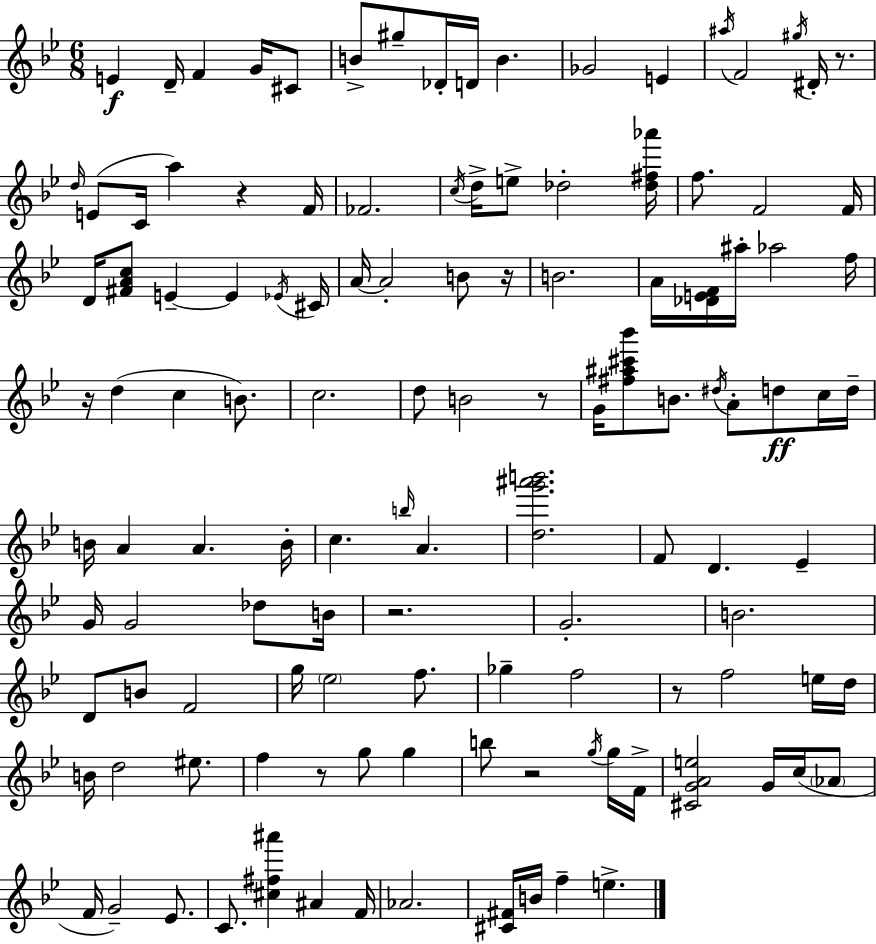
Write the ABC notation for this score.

X:1
T:
M:6/8
L:1/8
K:Gm
!f!=E2 !tenuto!D/2 F2 G/2 ^C | !accent!=B !tenuto!^g ._D/2 =D/2 =B3 | _G4 =E2 | {/^a/2} F4 {/^g/2} .^D/2 z3/2 |
{d/2} (=E C/2 a2) z2 F/2 | _F6 | {/c/2} !accent!d/2 !accent!=e ._d4 [_d^f_a']/2 | f3/2 F4 F/2 |
D/2 [^FAc] !tenuto!=E2- =E2 {/_E/2} ^C/2 | A/2- .A4 =B z/2 | =B6 | A/2 [_D=EF]/2 .^a/2 _a4 f/2 |
z/2 (d2 c2 =B3/2) | c6 | d =B4 z | G/2 [^f^a^c'b'] =B3/2 {/^d/2} .=A !ff!=d =c/2 !tenuto!=d/2 |
=B/2 A2 A3 .=B/2 | c3 {=b/2} A3 | [dg'^a'=b']6 | F D3 !tenuto!E2 |
G/2 G4 _d =B/2 | z6 | .G6 | =B6 |
D =B F4 | g/2 e4 f3/2 | !tenuto!_g2 f4 | z f4 =e/2 d/2 |
=B/2 d4 ^e3/2 | f2 z g g2 | =b z4 {/g/2} g/2 !accent!F/2 | [^CGA=e]4 G/2 (=c/2 _A |
F/2 !tenuto!G4) E3/2 | C3/2 [^c^f^a']2 ^A2 =F/2 | _A6 | [^C^F]/2 =B/2 !tenuto!=f2 !accent!=e3 |]